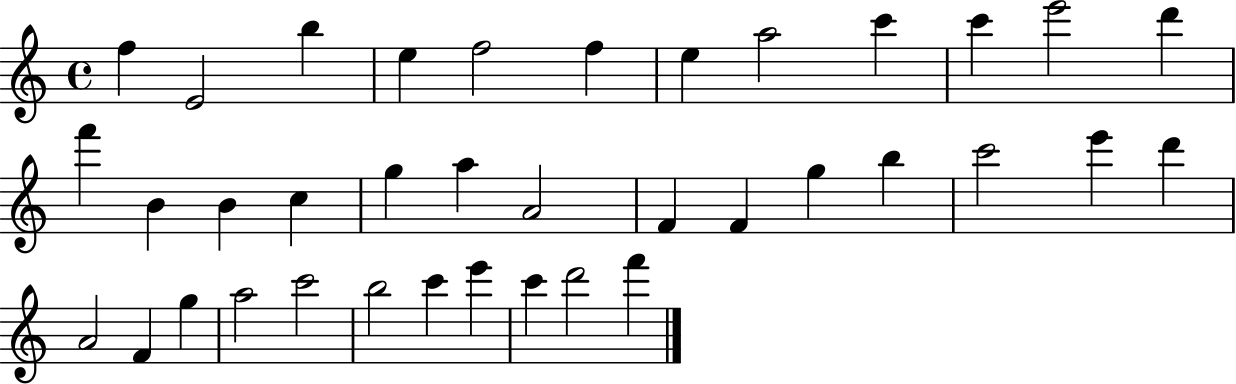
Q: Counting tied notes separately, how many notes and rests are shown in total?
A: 37